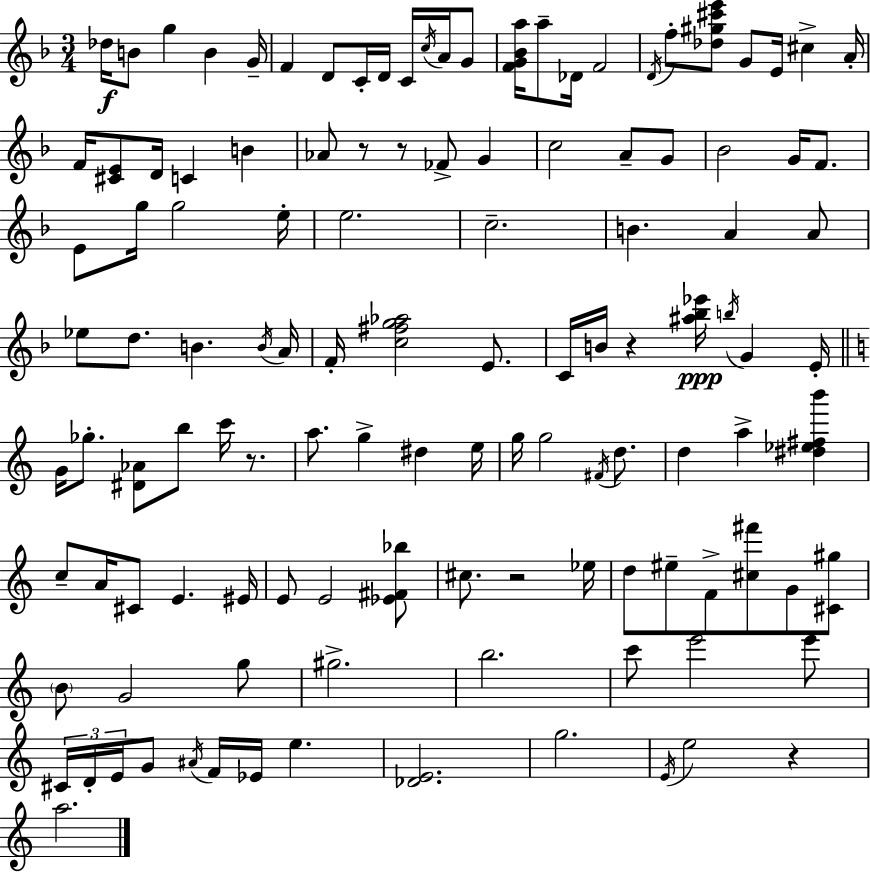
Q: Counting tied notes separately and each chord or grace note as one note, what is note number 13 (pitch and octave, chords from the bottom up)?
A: G4